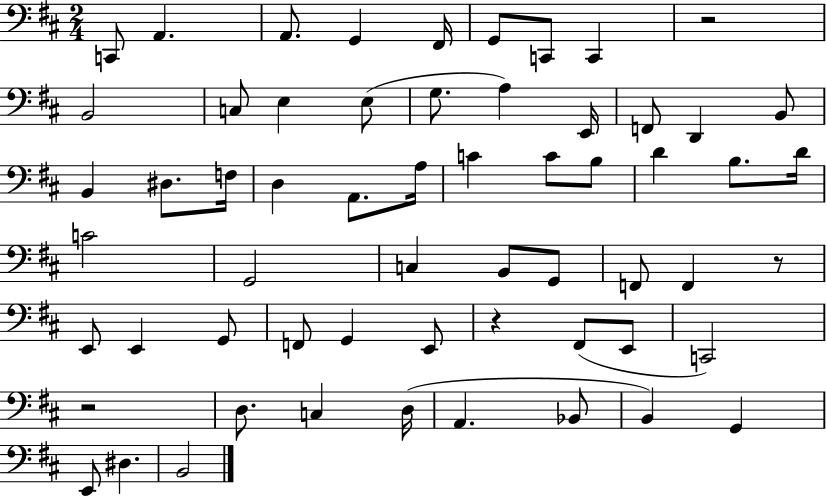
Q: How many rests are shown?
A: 4